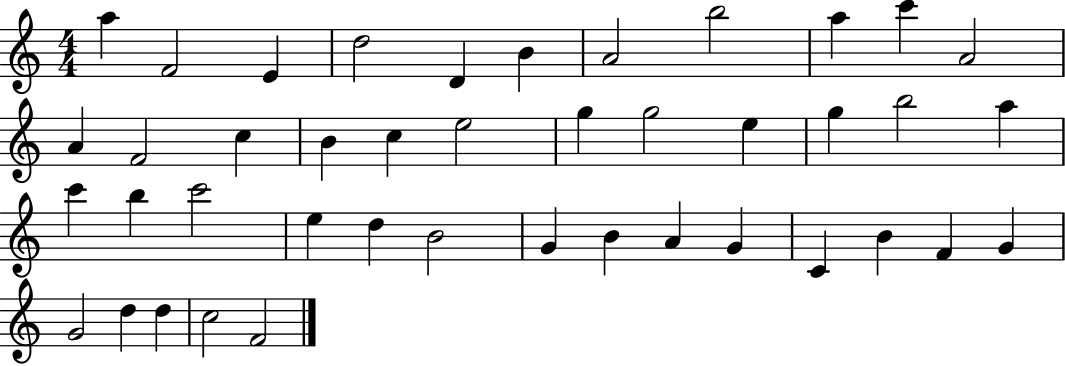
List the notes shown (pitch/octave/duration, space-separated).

A5/q F4/h E4/q D5/h D4/q B4/q A4/h B5/h A5/q C6/q A4/h A4/q F4/h C5/q B4/q C5/q E5/h G5/q G5/h E5/q G5/q B5/h A5/q C6/q B5/q C6/h E5/q D5/q B4/h G4/q B4/q A4/q G4/q C4/q B4/q F4/q G4/q G4/h D5/q D5/q C5/h F4/h